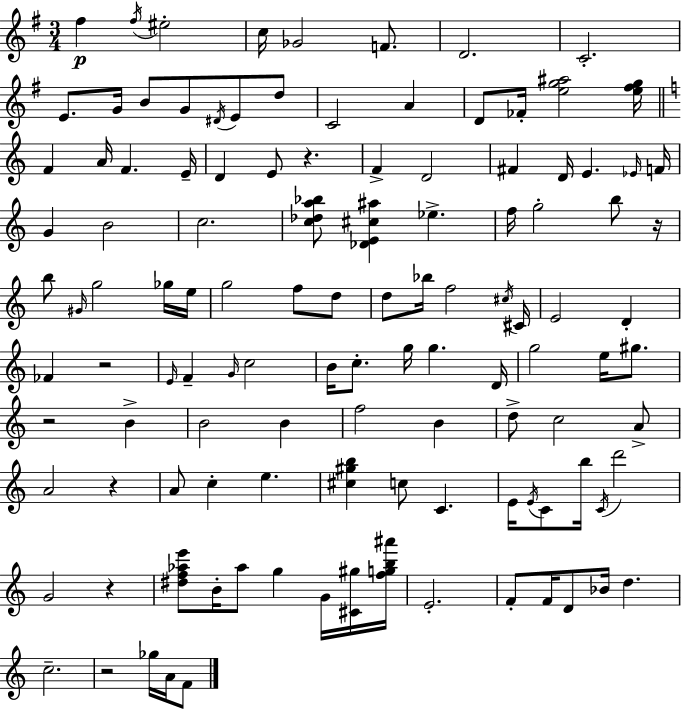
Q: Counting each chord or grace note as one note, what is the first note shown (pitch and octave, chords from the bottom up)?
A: F#5